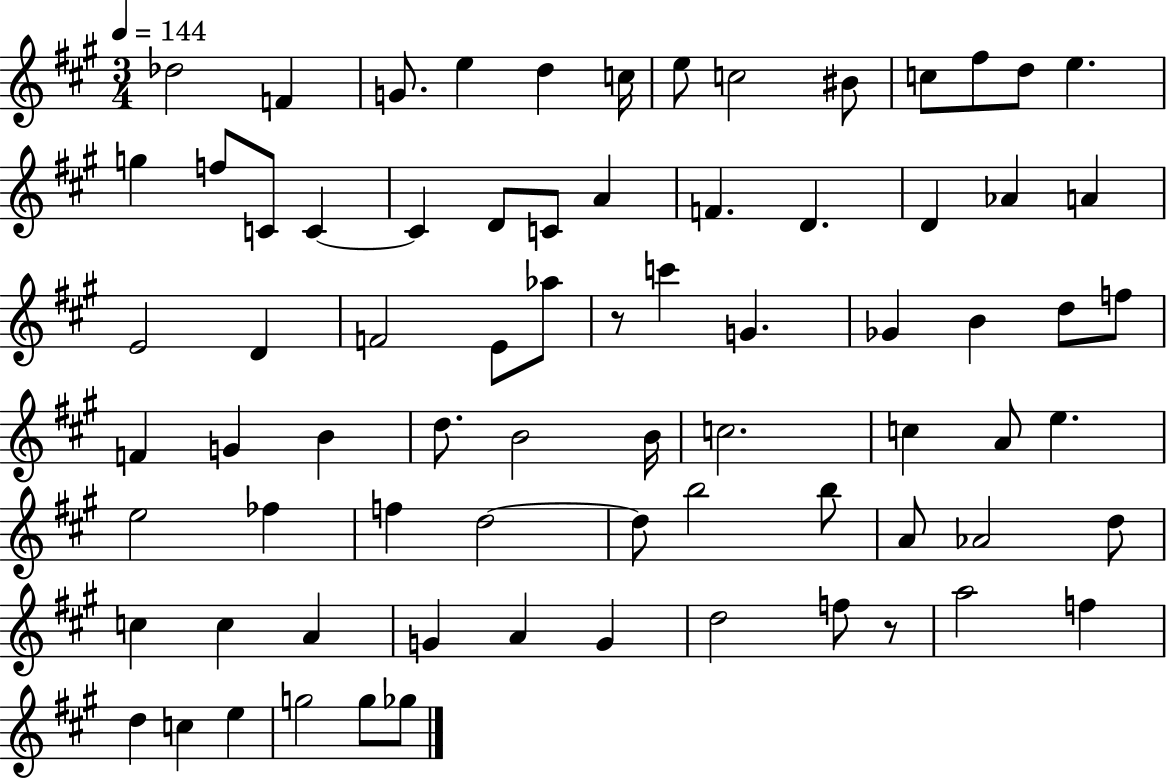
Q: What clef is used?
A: treble